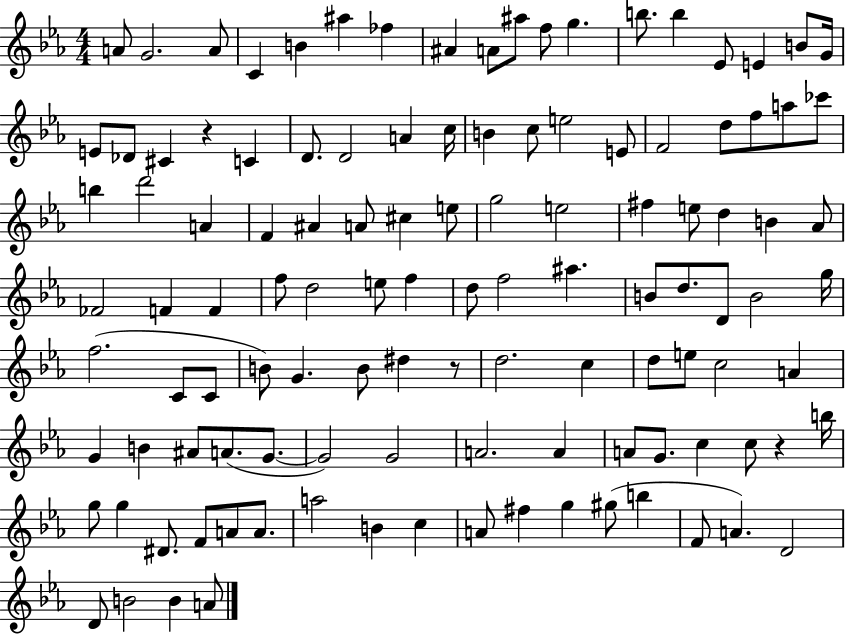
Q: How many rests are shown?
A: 3